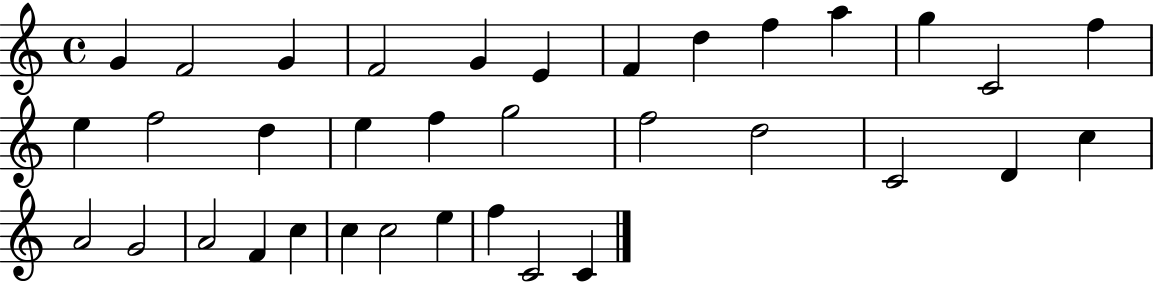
X:1
T:
M:C
L:1/8
K:C
G2 F4 G2 | F4 G2 E2 | F2 d2 f2 a2 | g2 C4 f2 |
e2 f4 d2 | e2 f2 g4 | f4 d4 | C4 D2 c2 |
A4 G4 | A4 F2 c2 | c2 c4 e2 | f2 C4 C2 |]